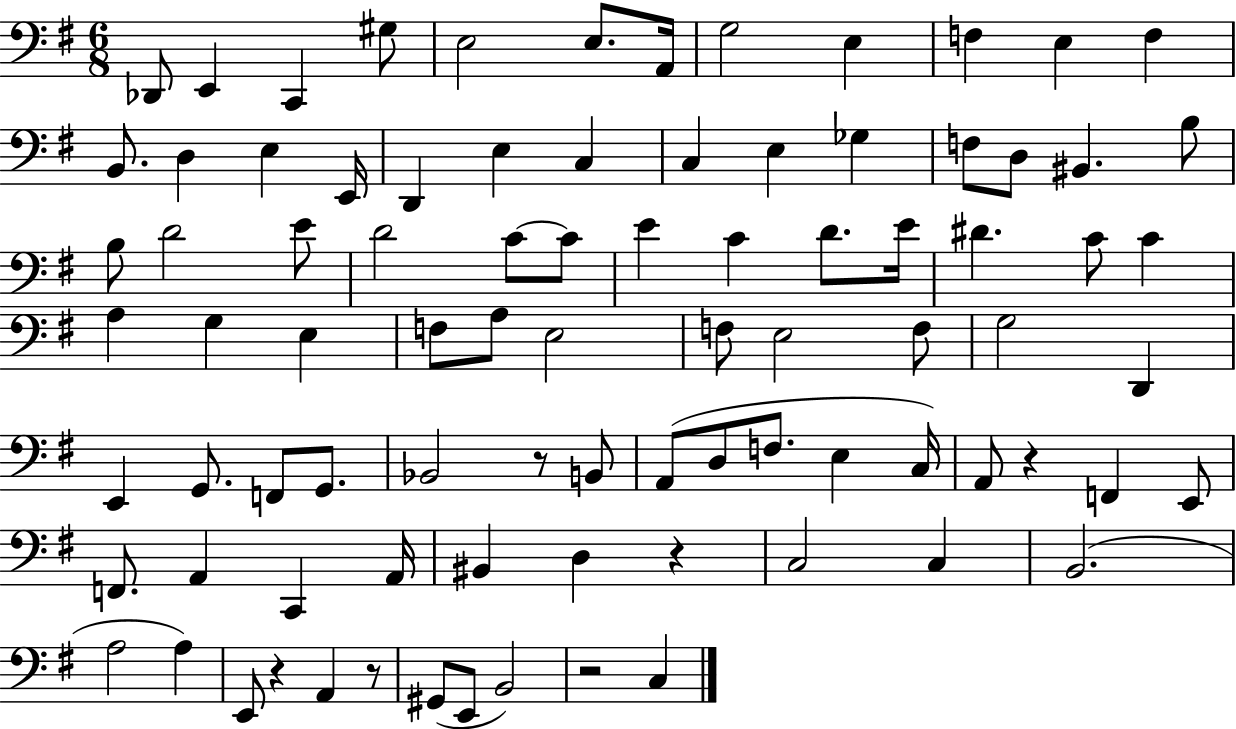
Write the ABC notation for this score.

X:1
T:
M:6/8
L:1/8
K:G clef=bass
_D,, E,,2 C,,2 ^G, | E,4 E,3/2 A,,/2 | G,4 E,2 | =F,2 E,2 =F,2 |
B,,3/2 D,2 E,2 E,,/2 | D,,2 E,2 C,2 | C,2 E,2 _G,2 | =F, D, ^B,,3 =B, |
B, D4 E | D4 C- C | E2 C2 D3/2 E/2 | ^D3 C C2 |
A,2 G,2 E,2 | =F, A, E,4 | =F, E,4 =F, | G,4 D,,2 |
E,,2 G,,3/2 =F,, G,,3/2 | _B,,4 z =B,, | (A,, D, =F,3/2 E,2 C,/2) | A,, z2 =F,,2 E,, |
=F,,3/2 A,,2 C,,2 A,,/2 | ^B,,2 D,2 z2 | C,4 C,2 | (B,,6 |
A,4 A,2) | E,, z2 A,,2 z | (^G,, E,, B,,4) | z4 C,2 |]